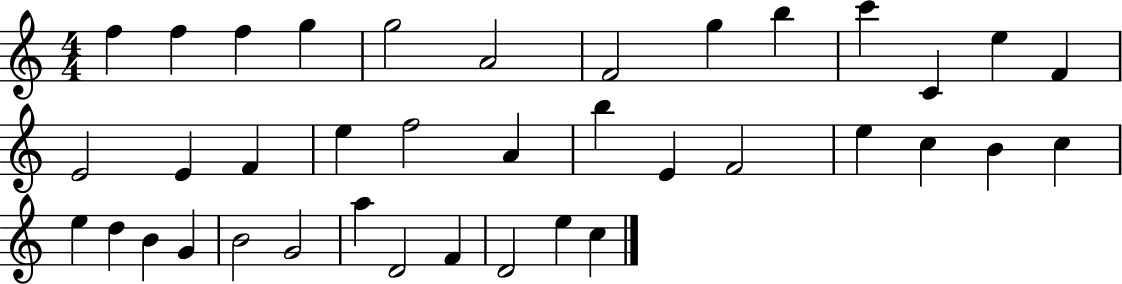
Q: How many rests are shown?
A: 0